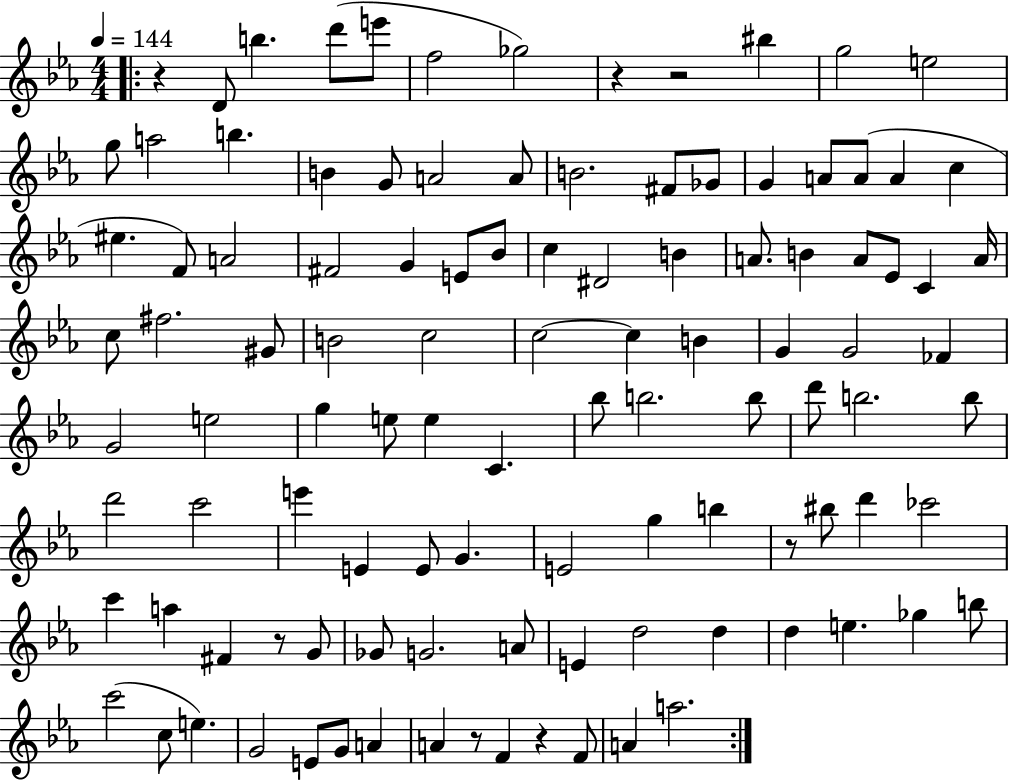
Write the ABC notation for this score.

X:1
T:
M:4/4
L:1/8
Q:1/4=144
K:Eb
|: z2 D =b3 (d' =e' | f4 _g4) | z2 z4 ^b2 | g4 =e4 |
g =a4 =b3 | =B2 G =A4 =A | =B6 ^F _G | G2 =A (=A =A2 c2 |
^e3 F) =A4 | ^F4 G2 =E B | c2 ^D4 =B2 | =A3/2 =B2 =A E C2 =A/2 |
c ^f6 ^G | =B4 c4 | c4- c2 =B2 | G2 G4 _F2 |
G4 =e4 | g2 =e =e2 C3 | b =b6 =b | d' =b6 =b |
d'4 c'4 | =e'2 =E2 =E G3 | =E4 g2 =b2 | z ^b d'2 _c'4 |
c'2 =a2 ^F2 z G | _G =G6 =A | =E2 d4 d2 | d2 =e3 _g2 =b |
(c'4 c =e3) | G4 =E G =A2 | =A2 z F2 z2 F | =A2 =a6 :|